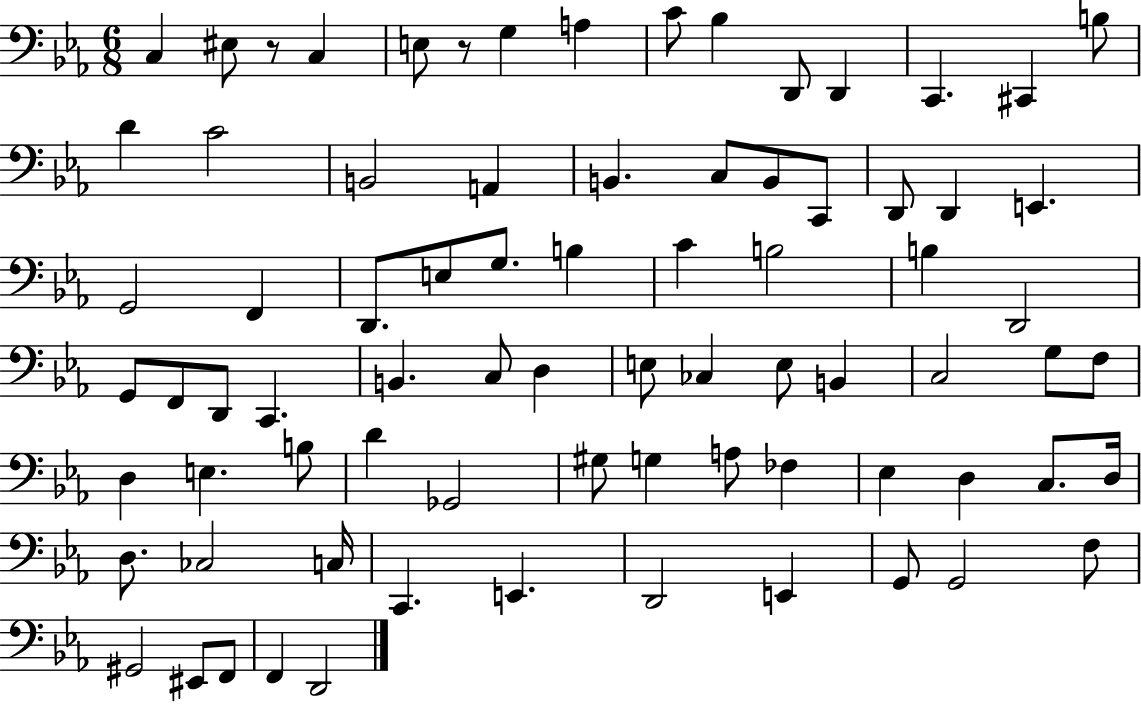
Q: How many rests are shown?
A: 2